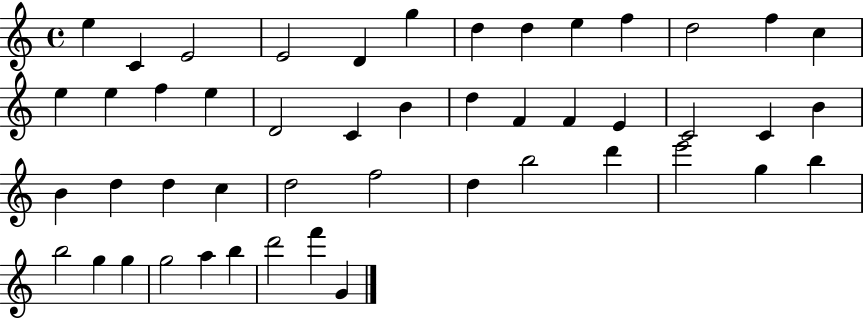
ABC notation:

X:1
T:
M:C
L:1/8
K:C
e2 C2 E4 | E4 D2 g2 | d2 d2 e2 f2 | d4 f2 c2 |
e2 e2 f2 e2 | D4 C2 B2 | d2 F2 F2 E2 | C4 C2 B2 |
B2 d2 d2 c2 | d4 f4 | d2 b4 d'2 | e'4 g2 b2 |
b4 g2 g2 | g4 a2 b2 | d'4 f'2 G2 |]